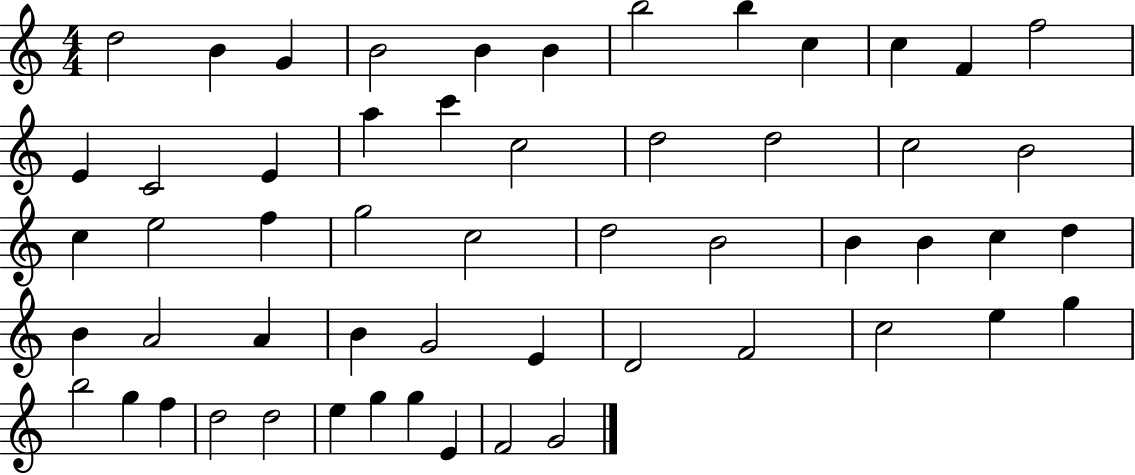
{
  \clef treble
  \numericTimeSignature
  \time 4/4
  \key c \major
  d''2 b'4 g'4 | b'2 b'4 b'4 | b''2 b''4 c''4 | c''4 f'4 f''2 | \break e'4 c'2 e'4 | a''4 c'''4 c''2 | d''2 d''2 | c''2 b'2 | \break c''4 e''2 f''4 | g''2 c''2 | d''2 b'2 | b'4 b'4 c''4 d''4 | \break b'4 a'2 a'4 | b'4 g'2 e'4 | d'2 f'2 | c''2 e''4 g''4 | \break b''2 g''4 f''4 | d''2 d''2 | e''4 g''4 g''4 e'4 | f'2 g'2 | \break \bar "|."
}